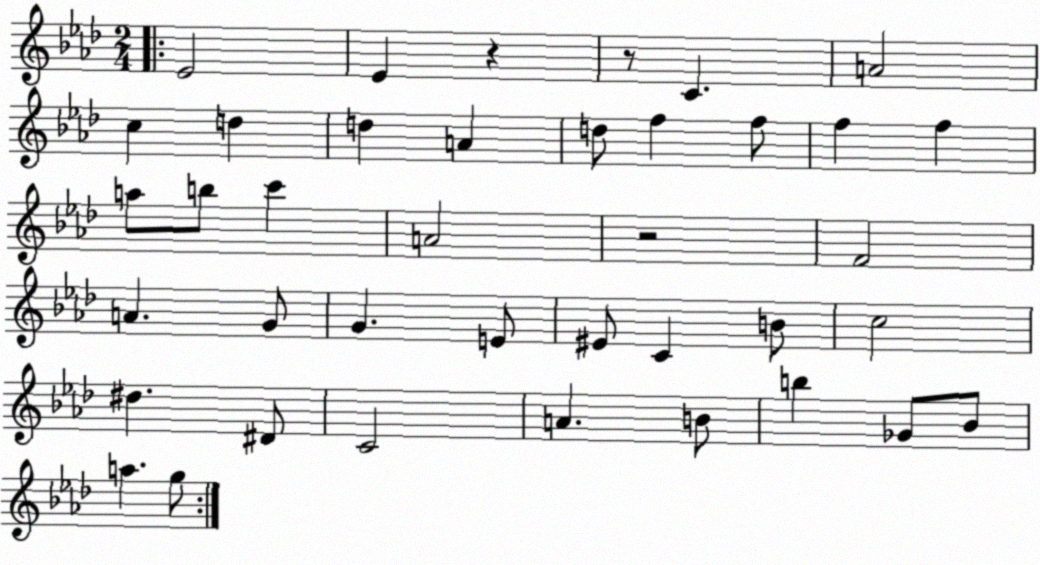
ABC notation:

X:1
T:
M:2/4
L:1/8
K:Ab
|: E4 | E2 z2 | z C3 | =A4 |
c2 =d2 | =d2 =A2 | =d f2 f | f2 f2 |
=a =b c'2 | =A4 | z4 | F4 |
=A3 G | G3 =E | ^E C2 =B | c4 |
^d3 ^D | C4 | =A3 =B | =b2 _G _B |
=a3 g :|